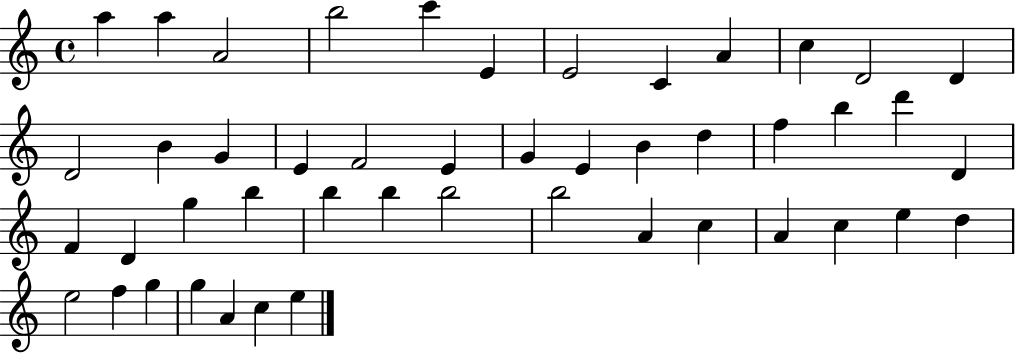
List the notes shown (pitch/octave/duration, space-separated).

A5/q A5/q A4/h B5/h C6/q E4/q E4/h C4/q A4/q C5/q D4/h D4/q D4/h B4/q G4/q E4/q F4/h E4/q G4/q E4/q B4/q D5/q F5/q B5/q D6/q D4/q F4/q D4/q G5/q B5/q B5/q B5/q B5/h B5/h A4/q C5/q A4/q C5/q E5/q D5/q E5/h F5/q G5/q G5/q A4/q C5/q E5/q